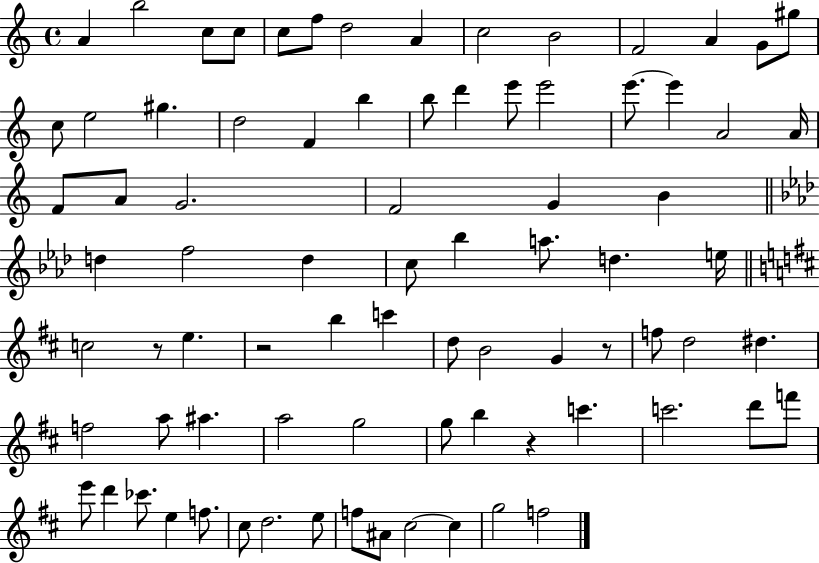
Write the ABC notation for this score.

X:1
T:
M:C
L:1/8
K:C
A2 b4 c c | c f d4 A2 | c4 B4 | F4 A2 G ^g |
c e4 ^g3 | d4 F2 b2 | b d'2 e' e'4 | e'3/2- e'2 A4 A/2 |
F A G6 | F4 G2 B2 ||
K:Ab
=d2 f4 =d2 | c b2 =a3/2 =d3 =e/2 ||
K:Bm
=c4 z e3 | z4 b2 =c'2 | d B4 G2 z | =f d4 ^d3 |
=f4 a ^a3 | a4 g4 | g b2 z2 =c'3 | =c'6 d' =f' |
e' d'2 _c'3/2 e2 =f3/2 | c d6 e | =f ^A c4- c2 | g4 =f4 |]